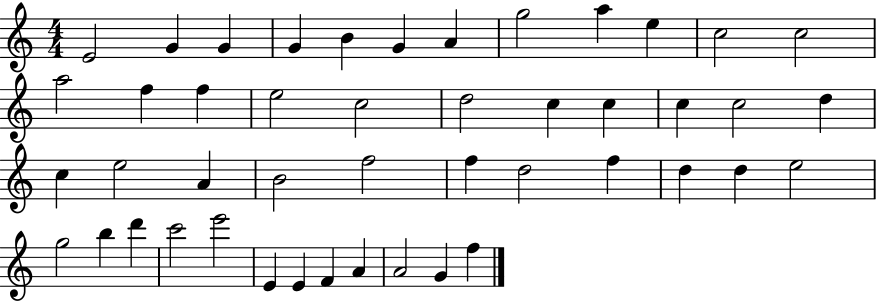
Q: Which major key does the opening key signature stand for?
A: C major